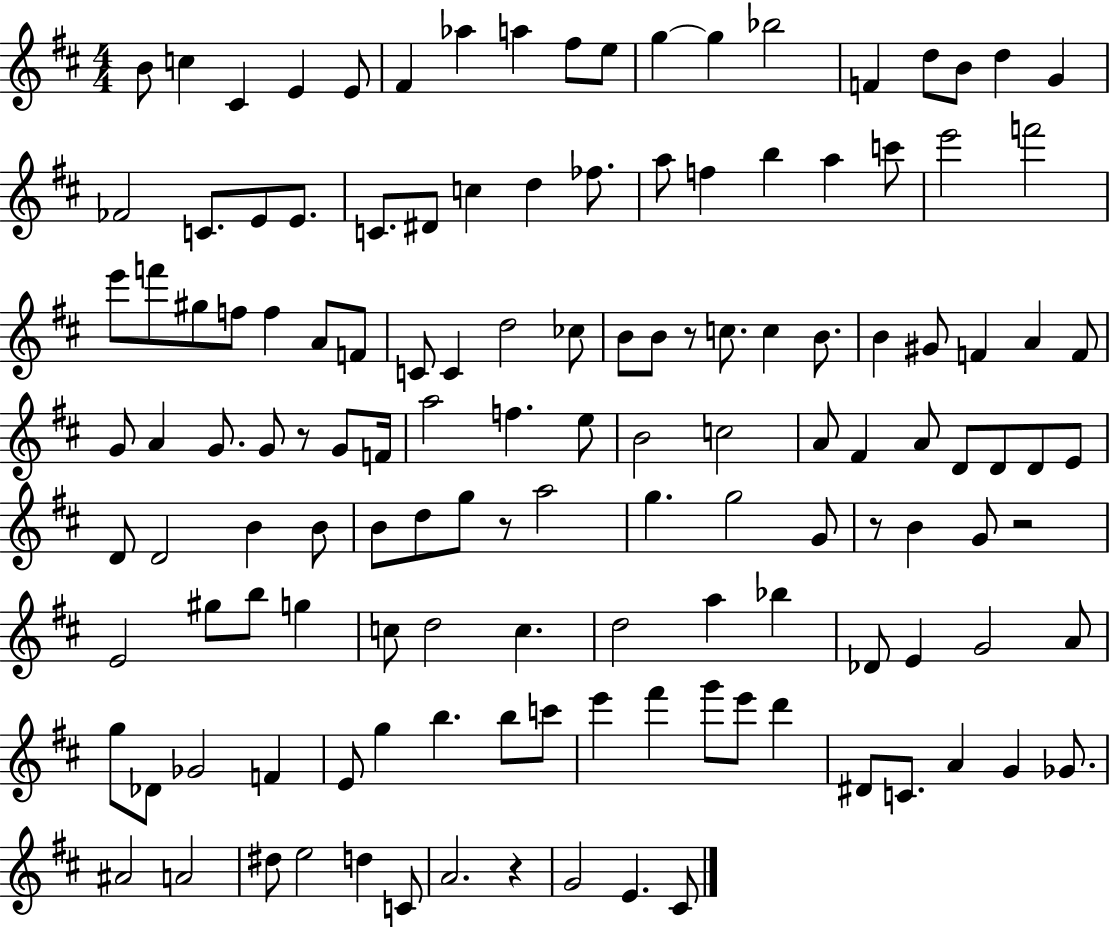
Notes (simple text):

B4/e C5/q C#4/q E4/q E4/e F#4/q Ab5/q A5/q F#5/e E5/e G5/q G5/q Bb5/h F4/q D5/e B4/e D5/q G4/q Fb4/h C4/e. E4/e E4/e. C4/e. D#4/e C5/q D5/q Fb5/e. A5/e F5/q B5/q A5/q C6/e E6/h F6/h E6/e F6/e G#5/e F5/e F5/q A4/e F4/e C4/e C4/q D5/h Cb5/e B4/e B4/e R/e C5/e. C5/q B4/e. B4/q G#4/e F4/q A4/q F4/e G4/e A4/q G4/e. G4/e R/e G4/e F4/s A5/h F5/q. E5/e B4/h C5/h A4/e F#4/q A4/e D4/e D4/e D4/e E4/e D4/e D4/h B4/q B4/e B4/e D5/e G5/e R/e A5/h G5/q. G5/h G4/e R/e B4/q G4/e R/h E4/h G#5/e B5/e G5/q C5/e D5/h C5/q. D5/h A5/q Bb5/q Db4/e E4/q G4/h A4/e G5/e Db4/e Gb4/h F4/q E4/e G5/q B5/q. B5/e C6/e E6/q F#6/q G6/e E6/e D6/q D#4/e C4/e. A4/q G4/q Gb4/e. A#4/h A4/h D#5/e E5/h D5/q C4/e A4/h. R/q G4/h E4/q. C#4/e